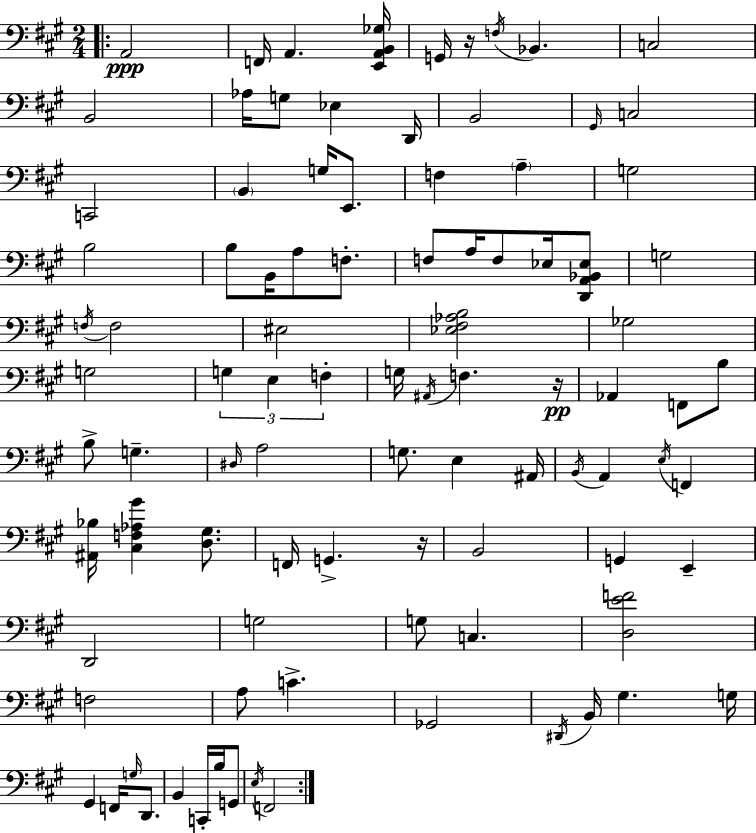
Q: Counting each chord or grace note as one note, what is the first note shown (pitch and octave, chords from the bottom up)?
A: A2